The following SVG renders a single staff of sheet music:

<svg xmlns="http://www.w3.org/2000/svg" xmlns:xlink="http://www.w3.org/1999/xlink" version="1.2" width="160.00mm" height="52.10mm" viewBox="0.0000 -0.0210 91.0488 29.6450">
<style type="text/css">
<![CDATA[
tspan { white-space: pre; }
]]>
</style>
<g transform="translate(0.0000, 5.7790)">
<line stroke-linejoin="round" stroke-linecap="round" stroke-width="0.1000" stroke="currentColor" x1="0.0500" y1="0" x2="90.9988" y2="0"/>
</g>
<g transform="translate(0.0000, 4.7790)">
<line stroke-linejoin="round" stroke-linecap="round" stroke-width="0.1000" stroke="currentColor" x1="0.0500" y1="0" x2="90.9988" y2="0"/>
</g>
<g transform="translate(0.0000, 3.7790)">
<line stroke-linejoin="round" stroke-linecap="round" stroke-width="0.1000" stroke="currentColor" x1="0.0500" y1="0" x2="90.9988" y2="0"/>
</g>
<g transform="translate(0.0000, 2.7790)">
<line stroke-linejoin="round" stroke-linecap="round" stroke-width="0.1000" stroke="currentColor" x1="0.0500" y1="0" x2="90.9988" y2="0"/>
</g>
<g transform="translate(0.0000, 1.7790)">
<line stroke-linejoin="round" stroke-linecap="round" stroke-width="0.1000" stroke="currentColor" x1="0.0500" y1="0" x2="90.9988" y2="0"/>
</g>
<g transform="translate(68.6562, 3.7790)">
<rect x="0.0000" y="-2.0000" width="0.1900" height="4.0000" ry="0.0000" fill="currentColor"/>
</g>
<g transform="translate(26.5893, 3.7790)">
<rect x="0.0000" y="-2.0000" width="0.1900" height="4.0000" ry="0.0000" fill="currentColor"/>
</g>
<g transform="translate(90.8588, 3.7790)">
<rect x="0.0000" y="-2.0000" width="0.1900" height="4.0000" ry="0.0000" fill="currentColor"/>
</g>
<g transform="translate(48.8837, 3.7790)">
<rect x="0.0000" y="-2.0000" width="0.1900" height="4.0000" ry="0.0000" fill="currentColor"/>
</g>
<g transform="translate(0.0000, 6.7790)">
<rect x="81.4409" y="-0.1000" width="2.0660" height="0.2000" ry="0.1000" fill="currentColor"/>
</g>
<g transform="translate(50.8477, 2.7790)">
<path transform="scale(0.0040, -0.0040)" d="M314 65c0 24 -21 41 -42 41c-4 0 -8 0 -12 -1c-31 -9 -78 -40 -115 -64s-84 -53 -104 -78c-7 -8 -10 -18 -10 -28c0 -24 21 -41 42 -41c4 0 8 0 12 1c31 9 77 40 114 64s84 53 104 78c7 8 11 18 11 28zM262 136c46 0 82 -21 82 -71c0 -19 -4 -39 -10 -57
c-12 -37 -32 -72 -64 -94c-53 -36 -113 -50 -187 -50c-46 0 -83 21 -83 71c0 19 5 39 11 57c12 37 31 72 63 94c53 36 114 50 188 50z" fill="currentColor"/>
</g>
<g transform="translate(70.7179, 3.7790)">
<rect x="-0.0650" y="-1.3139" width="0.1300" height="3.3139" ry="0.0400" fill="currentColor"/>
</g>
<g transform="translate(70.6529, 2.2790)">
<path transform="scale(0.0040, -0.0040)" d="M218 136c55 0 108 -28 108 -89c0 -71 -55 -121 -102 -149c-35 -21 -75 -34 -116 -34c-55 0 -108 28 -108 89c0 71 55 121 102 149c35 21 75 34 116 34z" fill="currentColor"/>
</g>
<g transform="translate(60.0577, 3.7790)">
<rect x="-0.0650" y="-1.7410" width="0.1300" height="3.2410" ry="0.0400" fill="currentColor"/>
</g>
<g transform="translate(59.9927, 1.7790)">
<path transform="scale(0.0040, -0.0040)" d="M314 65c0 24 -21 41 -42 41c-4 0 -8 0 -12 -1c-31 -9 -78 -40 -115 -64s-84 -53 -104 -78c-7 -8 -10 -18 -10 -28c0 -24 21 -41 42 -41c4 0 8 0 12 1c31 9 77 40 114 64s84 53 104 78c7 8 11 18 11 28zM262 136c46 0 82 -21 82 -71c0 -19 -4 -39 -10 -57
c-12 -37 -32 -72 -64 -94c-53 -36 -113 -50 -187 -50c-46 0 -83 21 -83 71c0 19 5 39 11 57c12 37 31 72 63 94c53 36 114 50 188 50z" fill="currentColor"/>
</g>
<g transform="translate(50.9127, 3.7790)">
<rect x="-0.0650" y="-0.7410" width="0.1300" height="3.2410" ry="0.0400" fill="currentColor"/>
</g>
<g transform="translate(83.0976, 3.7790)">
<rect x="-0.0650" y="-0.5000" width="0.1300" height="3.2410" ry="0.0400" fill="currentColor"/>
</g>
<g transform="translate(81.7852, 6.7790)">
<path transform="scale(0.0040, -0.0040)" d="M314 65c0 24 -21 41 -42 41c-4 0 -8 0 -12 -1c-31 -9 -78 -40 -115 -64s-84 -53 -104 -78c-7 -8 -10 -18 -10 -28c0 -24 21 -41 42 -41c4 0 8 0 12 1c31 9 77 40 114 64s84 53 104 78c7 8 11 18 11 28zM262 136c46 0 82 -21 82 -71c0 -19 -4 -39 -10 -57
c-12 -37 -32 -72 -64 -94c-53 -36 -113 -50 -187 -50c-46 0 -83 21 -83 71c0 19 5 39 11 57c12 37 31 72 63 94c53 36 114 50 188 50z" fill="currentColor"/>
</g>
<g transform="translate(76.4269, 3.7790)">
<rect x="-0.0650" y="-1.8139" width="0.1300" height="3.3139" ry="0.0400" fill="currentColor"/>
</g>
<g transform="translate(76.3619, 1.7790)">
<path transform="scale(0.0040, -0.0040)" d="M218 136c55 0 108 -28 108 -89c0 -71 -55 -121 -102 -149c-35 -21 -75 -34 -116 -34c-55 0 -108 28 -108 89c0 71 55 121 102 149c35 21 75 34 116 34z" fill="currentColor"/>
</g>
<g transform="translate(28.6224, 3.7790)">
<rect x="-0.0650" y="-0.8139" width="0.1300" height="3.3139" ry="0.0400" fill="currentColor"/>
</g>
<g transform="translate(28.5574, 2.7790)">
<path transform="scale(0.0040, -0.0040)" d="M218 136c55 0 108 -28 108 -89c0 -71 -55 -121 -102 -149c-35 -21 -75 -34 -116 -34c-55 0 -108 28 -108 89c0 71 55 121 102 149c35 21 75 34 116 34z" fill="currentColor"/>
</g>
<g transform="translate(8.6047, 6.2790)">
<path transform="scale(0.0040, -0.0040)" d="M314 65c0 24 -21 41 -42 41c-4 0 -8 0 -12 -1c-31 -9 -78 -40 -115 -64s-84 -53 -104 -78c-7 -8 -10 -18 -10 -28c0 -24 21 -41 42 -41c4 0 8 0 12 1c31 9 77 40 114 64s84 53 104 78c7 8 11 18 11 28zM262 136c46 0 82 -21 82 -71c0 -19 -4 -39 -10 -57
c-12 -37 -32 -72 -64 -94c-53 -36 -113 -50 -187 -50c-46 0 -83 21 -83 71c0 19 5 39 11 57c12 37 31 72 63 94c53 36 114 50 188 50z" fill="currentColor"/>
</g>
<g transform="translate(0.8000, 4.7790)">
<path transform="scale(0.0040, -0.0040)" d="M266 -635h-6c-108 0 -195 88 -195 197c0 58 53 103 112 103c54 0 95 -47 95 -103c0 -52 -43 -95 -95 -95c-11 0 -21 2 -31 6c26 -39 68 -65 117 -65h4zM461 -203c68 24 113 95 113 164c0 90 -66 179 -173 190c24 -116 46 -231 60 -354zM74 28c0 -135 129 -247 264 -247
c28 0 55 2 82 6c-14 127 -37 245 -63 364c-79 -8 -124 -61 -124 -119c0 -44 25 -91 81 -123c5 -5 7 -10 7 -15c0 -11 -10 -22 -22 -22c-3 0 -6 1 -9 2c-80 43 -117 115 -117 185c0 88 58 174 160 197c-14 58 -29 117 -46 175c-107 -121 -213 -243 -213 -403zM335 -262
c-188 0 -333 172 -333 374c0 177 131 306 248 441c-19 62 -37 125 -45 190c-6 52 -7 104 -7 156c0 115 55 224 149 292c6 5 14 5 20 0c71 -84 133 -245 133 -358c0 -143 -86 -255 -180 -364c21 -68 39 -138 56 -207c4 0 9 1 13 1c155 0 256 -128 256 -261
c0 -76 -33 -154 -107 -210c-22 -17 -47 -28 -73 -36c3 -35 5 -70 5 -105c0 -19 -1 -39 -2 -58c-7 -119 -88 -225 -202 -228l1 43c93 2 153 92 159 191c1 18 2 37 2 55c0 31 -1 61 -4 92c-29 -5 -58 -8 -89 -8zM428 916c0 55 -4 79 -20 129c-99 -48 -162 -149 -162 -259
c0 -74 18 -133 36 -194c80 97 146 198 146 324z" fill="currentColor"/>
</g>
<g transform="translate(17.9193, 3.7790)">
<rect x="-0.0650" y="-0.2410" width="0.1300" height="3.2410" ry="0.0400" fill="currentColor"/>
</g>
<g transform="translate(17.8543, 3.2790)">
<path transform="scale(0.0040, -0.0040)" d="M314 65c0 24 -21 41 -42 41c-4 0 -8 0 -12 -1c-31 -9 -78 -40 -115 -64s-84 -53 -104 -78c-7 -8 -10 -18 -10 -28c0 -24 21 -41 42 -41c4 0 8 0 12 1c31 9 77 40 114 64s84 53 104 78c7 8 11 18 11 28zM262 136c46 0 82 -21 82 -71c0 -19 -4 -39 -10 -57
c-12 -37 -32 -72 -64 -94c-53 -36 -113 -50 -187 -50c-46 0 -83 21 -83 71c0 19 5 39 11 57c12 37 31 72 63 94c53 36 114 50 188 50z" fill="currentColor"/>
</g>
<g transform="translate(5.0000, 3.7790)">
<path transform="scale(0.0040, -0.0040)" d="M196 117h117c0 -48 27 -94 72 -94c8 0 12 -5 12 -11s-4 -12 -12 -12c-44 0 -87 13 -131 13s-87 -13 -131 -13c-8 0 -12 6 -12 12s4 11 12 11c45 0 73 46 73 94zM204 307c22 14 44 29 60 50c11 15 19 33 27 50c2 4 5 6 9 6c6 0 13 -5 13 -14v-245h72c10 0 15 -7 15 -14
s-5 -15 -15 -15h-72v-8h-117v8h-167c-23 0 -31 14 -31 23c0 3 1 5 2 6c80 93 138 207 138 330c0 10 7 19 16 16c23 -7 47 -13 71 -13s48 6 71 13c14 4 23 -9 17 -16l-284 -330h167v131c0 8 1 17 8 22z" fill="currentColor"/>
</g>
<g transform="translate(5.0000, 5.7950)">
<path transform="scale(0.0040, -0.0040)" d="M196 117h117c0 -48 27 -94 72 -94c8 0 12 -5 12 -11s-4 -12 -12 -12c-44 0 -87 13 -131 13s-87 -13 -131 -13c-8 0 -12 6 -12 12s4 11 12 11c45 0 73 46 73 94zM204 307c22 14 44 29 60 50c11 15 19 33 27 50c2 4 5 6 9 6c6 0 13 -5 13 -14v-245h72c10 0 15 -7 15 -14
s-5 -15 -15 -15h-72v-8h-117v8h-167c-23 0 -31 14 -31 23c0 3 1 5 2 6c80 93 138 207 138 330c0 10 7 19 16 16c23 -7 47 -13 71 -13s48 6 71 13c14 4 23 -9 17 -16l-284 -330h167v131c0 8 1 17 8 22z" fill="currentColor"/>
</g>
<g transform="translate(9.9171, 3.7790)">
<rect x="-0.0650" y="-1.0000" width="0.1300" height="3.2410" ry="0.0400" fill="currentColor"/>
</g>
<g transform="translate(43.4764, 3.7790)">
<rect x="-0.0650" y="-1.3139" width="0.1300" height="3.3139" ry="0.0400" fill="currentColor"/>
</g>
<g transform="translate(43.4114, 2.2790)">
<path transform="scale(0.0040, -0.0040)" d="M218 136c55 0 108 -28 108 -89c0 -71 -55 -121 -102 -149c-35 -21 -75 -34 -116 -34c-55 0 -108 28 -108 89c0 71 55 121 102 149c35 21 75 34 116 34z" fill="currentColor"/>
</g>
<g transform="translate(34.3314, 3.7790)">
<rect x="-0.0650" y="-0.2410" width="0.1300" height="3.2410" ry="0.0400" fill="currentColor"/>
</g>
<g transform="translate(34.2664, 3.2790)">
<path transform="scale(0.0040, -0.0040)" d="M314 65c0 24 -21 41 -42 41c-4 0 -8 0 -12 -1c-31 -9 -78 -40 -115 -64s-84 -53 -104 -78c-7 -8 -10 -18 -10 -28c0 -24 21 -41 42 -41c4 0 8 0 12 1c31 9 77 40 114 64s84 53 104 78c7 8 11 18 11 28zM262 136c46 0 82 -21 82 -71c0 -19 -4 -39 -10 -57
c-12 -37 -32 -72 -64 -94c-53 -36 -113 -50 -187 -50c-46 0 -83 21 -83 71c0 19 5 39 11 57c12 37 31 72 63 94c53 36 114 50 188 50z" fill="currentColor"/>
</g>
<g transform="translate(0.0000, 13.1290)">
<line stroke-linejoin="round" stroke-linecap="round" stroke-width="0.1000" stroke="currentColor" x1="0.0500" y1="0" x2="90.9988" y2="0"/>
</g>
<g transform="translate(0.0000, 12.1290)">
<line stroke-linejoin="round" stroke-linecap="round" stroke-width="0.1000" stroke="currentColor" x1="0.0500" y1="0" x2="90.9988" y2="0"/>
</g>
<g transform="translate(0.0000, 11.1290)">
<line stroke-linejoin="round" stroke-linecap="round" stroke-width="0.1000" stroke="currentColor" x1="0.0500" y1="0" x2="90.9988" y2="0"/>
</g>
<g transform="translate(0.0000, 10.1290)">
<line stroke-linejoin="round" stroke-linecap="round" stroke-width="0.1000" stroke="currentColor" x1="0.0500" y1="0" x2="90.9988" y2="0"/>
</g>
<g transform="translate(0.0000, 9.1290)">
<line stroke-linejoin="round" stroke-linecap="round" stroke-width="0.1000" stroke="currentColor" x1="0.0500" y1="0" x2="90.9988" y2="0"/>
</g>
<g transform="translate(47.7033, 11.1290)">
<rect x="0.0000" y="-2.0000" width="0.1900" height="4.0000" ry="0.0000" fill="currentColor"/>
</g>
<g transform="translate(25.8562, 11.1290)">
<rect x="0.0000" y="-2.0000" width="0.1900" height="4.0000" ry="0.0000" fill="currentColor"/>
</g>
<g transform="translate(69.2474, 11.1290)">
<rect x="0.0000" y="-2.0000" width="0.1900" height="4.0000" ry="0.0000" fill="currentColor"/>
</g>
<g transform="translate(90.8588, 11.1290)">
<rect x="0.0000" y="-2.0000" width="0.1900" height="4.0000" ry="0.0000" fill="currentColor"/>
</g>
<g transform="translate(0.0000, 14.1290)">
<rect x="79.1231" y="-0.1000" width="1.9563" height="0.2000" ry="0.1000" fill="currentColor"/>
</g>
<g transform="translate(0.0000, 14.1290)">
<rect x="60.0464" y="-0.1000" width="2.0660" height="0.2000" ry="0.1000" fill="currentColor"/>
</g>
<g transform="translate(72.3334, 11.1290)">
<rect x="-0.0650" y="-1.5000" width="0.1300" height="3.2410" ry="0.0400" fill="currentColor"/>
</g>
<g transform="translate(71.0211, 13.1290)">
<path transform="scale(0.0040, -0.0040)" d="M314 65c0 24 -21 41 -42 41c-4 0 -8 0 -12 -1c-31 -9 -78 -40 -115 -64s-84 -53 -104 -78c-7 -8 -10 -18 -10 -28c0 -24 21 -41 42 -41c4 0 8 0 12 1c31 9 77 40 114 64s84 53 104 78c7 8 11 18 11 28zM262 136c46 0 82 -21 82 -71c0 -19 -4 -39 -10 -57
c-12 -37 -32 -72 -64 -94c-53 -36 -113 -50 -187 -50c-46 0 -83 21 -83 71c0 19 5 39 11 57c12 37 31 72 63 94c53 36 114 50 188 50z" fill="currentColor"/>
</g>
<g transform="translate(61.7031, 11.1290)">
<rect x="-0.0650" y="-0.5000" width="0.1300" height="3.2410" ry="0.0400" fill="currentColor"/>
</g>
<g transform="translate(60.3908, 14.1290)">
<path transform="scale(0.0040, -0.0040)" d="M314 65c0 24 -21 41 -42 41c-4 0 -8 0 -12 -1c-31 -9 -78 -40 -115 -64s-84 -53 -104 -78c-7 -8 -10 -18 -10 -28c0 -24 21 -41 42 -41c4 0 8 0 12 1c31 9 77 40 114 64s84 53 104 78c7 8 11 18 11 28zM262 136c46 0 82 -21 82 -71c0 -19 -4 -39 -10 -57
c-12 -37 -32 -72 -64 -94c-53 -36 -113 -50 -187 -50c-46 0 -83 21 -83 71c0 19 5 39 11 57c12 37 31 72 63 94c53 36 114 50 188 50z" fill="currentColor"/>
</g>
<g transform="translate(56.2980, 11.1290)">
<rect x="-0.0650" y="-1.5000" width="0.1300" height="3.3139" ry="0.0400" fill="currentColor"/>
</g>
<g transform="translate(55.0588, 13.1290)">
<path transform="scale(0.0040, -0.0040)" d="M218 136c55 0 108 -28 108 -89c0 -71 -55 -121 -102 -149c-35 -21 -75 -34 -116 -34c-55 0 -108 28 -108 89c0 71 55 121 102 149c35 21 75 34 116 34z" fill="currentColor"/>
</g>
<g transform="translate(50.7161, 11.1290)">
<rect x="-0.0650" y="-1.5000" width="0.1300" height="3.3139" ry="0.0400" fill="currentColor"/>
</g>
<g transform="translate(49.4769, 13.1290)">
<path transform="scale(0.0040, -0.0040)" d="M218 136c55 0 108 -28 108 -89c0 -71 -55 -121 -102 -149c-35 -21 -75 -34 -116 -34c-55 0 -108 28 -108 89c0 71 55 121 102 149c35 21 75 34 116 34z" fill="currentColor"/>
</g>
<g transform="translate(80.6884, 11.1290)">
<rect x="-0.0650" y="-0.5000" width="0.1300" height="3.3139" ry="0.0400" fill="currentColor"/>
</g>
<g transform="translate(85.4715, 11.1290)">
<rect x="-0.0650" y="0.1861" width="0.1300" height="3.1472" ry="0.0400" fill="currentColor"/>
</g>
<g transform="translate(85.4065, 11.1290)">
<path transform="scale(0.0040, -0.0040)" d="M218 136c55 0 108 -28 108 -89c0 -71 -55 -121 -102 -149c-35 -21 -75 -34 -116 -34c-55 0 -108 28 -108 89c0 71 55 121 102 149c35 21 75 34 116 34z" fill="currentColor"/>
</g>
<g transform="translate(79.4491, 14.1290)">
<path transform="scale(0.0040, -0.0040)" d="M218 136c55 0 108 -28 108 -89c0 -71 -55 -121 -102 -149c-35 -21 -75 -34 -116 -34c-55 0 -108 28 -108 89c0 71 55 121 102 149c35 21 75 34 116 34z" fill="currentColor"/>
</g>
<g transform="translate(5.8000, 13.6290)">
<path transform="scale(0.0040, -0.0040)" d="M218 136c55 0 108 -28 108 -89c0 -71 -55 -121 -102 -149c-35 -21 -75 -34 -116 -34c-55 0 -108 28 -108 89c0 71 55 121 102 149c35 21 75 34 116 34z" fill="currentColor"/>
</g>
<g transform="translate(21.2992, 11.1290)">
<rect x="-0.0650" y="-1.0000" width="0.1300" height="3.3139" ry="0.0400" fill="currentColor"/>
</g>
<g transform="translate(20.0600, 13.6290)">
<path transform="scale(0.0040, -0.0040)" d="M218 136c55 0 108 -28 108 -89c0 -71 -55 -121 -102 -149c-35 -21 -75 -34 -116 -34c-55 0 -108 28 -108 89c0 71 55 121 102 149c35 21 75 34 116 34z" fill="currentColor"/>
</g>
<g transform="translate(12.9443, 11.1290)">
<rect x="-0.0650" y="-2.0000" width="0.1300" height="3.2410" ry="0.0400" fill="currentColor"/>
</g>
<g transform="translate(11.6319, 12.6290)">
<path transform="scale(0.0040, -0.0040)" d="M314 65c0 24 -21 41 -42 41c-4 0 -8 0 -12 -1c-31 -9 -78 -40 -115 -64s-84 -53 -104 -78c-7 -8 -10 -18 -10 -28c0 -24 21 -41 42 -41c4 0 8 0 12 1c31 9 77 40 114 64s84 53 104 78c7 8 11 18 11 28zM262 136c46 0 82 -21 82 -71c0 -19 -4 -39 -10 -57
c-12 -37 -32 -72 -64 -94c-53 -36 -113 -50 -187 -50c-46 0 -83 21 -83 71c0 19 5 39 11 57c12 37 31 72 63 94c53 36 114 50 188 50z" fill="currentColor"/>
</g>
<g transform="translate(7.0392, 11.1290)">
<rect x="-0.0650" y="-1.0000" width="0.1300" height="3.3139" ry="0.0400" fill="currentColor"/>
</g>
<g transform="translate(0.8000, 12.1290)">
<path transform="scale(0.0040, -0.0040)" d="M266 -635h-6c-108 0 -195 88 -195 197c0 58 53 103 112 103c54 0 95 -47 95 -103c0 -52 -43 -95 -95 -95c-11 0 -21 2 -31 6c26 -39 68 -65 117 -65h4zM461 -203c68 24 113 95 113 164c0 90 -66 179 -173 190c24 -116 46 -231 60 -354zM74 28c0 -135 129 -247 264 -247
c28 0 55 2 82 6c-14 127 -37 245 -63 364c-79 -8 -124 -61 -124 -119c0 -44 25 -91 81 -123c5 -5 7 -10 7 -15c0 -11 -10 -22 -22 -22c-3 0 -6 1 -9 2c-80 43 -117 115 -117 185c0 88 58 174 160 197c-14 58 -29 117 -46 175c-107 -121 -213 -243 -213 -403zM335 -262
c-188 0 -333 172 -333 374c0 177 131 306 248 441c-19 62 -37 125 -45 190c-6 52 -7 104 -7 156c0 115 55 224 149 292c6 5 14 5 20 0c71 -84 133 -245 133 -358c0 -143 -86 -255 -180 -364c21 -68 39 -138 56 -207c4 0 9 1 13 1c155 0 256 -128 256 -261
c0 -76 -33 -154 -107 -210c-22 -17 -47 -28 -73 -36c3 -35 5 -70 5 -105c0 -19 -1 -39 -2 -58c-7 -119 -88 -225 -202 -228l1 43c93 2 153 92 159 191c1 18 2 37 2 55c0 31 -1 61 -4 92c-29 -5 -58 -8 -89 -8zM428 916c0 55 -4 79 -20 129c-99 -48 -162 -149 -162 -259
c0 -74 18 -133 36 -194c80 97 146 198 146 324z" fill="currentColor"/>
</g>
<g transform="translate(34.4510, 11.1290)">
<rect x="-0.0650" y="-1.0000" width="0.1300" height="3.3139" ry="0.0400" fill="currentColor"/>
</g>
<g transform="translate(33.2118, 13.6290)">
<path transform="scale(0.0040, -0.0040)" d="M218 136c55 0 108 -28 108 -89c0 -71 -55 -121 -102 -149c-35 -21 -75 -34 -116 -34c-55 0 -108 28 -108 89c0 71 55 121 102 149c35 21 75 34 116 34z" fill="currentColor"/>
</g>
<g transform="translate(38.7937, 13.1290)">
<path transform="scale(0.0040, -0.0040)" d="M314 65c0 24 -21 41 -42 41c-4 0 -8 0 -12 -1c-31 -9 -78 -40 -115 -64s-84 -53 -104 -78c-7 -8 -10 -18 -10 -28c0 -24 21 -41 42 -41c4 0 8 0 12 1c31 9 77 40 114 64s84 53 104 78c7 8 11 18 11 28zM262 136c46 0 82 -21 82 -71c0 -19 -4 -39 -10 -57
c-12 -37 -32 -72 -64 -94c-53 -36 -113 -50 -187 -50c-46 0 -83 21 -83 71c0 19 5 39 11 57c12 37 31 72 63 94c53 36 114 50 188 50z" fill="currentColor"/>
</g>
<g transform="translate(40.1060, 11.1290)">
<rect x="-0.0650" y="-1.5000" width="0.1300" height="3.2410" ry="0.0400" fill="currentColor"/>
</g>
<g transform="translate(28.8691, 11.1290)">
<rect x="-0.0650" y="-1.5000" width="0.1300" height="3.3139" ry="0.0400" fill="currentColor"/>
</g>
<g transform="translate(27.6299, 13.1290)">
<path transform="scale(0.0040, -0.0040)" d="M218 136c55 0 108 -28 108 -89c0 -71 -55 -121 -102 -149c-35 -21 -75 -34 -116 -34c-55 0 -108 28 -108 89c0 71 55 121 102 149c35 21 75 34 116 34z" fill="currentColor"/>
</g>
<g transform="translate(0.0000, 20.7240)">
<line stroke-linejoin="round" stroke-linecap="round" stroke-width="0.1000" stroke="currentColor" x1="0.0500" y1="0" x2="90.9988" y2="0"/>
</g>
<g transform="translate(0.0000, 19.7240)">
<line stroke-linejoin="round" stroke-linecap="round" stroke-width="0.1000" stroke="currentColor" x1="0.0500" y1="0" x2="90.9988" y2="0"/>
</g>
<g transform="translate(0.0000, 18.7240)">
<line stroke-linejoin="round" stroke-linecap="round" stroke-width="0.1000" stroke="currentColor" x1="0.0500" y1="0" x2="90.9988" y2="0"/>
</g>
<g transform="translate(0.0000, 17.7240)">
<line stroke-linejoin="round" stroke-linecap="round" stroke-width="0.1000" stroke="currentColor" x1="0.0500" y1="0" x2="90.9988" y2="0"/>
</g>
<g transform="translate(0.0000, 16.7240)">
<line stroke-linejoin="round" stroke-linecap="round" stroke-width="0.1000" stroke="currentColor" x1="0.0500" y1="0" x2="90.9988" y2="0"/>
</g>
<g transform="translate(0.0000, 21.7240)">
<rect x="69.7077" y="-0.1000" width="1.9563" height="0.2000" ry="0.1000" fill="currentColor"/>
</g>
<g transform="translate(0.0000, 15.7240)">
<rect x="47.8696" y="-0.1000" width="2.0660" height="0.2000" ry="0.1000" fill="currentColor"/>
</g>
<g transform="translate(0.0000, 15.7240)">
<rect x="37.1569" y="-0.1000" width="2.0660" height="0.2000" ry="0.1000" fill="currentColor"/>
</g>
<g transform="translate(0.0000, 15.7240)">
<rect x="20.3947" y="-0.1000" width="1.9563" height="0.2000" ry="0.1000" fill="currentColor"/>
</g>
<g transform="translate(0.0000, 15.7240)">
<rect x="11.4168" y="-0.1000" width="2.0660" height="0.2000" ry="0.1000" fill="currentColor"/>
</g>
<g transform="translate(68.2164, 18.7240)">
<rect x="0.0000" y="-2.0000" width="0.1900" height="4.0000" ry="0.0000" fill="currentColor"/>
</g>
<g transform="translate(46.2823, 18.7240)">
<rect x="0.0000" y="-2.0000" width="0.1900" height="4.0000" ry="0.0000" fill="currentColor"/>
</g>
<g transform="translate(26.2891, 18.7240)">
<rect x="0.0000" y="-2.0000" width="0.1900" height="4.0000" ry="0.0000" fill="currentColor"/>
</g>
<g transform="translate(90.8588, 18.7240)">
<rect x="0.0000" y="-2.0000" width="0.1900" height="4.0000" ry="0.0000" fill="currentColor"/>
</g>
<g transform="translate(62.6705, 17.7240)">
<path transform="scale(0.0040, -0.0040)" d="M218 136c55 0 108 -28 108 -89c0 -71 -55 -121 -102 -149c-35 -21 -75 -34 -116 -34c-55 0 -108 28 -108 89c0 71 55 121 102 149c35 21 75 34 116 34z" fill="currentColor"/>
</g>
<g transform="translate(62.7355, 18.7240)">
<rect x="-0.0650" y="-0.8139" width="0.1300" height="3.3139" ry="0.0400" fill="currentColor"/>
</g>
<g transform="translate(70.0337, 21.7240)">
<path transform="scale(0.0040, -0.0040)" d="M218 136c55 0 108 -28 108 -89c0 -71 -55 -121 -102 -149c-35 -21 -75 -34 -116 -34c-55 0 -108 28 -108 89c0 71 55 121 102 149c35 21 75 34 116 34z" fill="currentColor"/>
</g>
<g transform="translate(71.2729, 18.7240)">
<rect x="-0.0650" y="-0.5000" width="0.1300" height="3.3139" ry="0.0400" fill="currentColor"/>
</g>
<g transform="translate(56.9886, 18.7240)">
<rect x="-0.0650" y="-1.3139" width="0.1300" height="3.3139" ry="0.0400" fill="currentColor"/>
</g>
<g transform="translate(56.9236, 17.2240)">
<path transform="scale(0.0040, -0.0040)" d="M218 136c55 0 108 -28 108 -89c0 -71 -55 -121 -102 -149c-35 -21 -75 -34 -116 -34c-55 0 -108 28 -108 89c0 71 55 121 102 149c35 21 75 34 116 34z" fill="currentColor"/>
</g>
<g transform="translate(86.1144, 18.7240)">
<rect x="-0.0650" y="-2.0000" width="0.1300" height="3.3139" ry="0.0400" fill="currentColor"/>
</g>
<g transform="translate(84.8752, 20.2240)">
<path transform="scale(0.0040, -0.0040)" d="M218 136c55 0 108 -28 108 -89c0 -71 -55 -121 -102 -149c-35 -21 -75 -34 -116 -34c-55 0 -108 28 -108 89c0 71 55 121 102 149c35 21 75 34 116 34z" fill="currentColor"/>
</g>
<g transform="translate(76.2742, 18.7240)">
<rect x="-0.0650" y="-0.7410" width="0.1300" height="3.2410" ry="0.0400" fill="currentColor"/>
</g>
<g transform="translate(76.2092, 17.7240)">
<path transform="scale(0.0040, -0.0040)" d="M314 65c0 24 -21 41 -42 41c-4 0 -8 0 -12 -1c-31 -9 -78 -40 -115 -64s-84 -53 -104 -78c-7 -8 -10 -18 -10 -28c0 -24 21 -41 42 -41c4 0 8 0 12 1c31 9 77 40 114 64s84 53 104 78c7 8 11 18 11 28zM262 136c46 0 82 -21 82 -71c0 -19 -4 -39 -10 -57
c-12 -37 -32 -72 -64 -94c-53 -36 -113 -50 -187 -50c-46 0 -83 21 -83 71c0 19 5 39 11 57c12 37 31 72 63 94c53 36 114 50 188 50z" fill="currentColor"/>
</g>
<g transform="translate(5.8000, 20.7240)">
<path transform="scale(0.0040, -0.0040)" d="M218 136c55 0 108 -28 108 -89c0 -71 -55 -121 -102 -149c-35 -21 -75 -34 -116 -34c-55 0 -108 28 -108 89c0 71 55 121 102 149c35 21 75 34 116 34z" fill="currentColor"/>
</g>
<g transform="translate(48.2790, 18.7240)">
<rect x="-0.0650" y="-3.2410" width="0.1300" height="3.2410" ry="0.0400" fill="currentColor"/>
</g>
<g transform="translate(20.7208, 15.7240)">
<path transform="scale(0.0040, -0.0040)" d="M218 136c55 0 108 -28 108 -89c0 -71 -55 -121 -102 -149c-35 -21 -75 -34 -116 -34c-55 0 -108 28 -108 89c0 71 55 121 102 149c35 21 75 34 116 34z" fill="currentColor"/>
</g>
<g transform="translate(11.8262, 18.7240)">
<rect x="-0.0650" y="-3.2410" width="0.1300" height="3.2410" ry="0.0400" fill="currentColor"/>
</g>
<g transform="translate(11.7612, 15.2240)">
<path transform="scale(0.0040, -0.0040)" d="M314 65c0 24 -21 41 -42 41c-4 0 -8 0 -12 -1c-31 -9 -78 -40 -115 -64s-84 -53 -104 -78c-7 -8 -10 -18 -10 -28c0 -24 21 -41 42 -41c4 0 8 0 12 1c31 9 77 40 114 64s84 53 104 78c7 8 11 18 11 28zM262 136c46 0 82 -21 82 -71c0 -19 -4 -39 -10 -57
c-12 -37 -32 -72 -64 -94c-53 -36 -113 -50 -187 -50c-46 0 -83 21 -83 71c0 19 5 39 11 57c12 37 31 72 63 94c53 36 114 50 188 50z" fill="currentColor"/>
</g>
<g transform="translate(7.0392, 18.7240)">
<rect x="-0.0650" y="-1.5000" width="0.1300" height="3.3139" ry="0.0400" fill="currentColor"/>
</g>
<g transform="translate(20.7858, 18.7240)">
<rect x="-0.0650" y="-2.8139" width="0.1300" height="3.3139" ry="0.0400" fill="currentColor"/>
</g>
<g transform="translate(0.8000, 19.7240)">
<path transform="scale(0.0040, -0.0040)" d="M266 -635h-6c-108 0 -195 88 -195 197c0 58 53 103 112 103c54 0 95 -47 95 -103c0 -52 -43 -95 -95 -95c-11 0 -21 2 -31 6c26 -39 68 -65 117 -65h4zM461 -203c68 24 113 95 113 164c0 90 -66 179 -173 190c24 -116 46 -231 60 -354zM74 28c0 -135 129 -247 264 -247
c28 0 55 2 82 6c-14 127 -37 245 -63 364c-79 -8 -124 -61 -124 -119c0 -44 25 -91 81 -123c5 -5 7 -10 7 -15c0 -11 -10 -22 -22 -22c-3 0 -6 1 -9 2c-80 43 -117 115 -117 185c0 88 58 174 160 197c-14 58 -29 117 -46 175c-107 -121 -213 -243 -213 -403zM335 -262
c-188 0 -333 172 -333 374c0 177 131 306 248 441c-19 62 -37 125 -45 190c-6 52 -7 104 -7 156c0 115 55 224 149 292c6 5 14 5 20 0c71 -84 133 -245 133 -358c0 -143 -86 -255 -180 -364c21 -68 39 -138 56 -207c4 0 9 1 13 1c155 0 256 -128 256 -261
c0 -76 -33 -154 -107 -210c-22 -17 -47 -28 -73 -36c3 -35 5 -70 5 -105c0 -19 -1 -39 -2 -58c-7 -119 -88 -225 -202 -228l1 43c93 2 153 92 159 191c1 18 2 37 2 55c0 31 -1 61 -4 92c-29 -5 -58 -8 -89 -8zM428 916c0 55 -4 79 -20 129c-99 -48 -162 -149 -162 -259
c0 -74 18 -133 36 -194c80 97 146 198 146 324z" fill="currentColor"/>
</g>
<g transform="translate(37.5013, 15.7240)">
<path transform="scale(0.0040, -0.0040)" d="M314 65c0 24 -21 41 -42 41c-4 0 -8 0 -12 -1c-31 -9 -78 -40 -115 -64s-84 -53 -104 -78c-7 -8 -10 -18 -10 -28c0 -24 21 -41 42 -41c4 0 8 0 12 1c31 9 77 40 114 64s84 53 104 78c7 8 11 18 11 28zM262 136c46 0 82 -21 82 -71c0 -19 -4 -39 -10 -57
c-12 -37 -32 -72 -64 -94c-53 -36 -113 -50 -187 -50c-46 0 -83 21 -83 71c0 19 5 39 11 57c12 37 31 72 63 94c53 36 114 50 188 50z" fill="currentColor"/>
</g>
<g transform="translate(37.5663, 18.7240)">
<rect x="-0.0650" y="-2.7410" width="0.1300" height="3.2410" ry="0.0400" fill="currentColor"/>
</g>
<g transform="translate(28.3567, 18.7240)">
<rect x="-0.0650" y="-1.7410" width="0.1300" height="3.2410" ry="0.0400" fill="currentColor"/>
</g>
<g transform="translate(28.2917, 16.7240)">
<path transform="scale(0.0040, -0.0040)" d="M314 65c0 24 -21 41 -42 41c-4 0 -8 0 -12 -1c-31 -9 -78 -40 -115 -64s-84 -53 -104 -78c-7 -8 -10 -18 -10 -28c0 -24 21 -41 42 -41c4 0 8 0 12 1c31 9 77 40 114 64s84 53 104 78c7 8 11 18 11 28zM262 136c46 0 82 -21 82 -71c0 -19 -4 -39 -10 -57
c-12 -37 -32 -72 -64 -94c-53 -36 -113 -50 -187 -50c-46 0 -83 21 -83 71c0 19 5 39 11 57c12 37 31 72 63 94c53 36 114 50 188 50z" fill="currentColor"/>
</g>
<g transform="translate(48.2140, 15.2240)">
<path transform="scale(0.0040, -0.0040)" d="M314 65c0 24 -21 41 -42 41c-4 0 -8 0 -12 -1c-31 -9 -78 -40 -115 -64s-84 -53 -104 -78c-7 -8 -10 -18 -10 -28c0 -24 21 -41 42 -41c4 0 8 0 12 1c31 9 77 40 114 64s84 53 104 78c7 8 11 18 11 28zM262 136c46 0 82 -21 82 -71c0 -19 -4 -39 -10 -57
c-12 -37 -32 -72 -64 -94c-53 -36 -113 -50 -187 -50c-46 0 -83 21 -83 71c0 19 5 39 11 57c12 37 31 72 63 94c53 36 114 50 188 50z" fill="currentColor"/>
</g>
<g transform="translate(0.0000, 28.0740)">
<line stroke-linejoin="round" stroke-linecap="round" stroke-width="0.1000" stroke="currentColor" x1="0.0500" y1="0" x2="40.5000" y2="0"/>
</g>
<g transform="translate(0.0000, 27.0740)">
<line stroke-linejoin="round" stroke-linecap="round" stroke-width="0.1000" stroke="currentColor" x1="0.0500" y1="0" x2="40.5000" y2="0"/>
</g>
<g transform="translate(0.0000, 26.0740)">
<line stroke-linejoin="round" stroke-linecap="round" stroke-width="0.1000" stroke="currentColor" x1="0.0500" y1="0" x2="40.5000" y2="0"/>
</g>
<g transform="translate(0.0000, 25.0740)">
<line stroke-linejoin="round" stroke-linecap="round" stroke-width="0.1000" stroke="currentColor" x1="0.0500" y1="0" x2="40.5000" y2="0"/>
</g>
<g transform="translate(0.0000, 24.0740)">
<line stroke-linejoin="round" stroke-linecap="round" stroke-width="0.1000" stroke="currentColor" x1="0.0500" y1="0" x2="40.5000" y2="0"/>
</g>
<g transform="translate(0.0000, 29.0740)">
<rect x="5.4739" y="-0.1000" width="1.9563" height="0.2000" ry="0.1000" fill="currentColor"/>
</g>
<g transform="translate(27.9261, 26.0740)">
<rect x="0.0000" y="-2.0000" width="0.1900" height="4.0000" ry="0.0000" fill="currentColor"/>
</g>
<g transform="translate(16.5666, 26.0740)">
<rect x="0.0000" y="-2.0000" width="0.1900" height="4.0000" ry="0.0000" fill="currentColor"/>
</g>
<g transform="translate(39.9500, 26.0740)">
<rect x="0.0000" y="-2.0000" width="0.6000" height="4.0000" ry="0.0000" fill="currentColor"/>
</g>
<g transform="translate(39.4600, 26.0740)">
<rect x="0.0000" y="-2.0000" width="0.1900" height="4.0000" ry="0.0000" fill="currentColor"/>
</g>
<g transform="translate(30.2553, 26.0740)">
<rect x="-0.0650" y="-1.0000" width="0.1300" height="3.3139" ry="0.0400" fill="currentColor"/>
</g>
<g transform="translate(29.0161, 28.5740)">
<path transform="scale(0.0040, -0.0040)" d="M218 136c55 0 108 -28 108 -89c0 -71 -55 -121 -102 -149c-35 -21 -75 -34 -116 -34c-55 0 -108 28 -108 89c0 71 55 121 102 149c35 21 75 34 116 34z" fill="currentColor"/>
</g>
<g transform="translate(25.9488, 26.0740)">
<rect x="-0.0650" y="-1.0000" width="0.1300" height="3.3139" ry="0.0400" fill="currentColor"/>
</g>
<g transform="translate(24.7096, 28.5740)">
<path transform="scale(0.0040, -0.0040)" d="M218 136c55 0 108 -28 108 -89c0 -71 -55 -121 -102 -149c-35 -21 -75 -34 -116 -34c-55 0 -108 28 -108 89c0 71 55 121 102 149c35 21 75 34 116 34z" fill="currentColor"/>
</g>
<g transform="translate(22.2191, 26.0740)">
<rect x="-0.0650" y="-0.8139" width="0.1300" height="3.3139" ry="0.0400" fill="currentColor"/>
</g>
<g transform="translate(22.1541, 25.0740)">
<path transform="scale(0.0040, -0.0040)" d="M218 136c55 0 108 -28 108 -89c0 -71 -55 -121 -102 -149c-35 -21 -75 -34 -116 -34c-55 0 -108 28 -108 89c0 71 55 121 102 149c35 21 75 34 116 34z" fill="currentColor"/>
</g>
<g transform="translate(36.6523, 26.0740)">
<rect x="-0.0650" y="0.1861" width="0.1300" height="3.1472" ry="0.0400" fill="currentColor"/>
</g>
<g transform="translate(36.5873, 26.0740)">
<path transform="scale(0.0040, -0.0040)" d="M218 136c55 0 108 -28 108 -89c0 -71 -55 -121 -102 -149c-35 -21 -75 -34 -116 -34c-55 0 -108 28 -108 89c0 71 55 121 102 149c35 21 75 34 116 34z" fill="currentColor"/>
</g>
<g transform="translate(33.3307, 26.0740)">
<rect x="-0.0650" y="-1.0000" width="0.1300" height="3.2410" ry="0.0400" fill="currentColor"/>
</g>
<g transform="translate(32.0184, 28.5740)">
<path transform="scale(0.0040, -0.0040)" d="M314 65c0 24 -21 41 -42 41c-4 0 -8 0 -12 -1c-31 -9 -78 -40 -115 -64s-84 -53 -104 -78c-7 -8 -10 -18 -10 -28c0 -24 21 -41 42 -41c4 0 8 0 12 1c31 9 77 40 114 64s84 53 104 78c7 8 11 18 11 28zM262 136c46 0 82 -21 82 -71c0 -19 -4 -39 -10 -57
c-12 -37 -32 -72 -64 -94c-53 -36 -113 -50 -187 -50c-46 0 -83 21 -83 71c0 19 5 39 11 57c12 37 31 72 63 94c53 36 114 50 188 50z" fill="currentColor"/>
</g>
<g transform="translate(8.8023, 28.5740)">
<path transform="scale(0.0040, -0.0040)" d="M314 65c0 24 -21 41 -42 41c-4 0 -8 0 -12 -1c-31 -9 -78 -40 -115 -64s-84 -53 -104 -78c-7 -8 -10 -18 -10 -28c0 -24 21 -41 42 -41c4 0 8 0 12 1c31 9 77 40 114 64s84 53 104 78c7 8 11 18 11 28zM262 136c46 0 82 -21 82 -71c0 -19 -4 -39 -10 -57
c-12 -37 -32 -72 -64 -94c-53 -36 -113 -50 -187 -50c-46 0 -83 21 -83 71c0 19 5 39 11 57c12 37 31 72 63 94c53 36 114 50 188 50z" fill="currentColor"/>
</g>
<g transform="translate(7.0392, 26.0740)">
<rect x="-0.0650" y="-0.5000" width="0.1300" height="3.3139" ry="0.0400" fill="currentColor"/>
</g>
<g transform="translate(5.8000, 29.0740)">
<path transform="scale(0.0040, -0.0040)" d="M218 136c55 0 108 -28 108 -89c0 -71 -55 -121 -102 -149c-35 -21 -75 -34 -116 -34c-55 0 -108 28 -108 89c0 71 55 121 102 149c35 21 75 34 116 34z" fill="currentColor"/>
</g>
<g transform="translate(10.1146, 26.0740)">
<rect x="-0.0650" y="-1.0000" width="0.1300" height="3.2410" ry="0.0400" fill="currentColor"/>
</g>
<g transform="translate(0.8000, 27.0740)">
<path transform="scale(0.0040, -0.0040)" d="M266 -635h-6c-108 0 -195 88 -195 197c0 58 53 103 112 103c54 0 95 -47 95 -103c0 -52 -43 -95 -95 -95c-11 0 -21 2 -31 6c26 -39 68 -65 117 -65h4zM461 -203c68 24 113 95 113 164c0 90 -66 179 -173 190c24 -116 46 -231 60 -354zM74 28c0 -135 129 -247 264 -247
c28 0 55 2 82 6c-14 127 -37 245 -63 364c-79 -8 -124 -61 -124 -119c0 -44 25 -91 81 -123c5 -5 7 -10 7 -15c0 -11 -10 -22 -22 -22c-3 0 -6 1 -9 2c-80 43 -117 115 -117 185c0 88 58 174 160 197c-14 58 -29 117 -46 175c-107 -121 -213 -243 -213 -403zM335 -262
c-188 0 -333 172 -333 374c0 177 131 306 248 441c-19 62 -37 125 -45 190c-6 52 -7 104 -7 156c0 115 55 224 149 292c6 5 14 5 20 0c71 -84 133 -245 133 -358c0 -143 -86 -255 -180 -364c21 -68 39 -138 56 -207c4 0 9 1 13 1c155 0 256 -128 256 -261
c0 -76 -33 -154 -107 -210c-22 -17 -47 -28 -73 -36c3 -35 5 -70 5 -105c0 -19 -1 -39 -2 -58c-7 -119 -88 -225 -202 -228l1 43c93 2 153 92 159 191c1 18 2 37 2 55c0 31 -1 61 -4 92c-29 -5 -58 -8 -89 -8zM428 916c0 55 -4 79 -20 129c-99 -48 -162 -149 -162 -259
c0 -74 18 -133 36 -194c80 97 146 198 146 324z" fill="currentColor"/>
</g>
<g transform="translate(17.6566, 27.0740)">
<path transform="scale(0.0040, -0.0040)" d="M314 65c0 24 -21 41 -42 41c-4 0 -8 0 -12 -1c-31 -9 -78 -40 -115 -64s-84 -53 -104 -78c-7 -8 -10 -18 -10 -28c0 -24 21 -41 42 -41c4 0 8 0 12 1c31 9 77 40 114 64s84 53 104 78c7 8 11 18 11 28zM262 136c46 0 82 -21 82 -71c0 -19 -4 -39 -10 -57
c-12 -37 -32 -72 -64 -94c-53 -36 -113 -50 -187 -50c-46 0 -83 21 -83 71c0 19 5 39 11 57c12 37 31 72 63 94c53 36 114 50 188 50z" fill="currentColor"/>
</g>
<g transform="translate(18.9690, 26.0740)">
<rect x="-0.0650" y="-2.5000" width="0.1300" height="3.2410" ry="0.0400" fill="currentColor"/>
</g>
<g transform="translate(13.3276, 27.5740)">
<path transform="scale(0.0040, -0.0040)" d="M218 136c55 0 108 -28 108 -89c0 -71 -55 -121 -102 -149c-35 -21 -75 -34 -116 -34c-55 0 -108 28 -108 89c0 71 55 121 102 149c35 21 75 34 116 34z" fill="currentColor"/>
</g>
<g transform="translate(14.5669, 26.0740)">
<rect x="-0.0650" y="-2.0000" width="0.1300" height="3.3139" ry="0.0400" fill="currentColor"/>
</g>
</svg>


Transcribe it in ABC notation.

X:1
T:
M:4/4
L:1/8
K:C
D4 c4 | d2 c4 e2 | d4 f4 | e2 f2 C4 |
D2 F4 D2 | E2 D2 E4 | E2 E2 C4 | E4 C2 B2 |
E2 b4 a2 | f4 a4 | b4 e2 d2 | C2 d4 F2 |
C2 D4 F2 | G4 d2 D2 | D2 D4 B2 |]